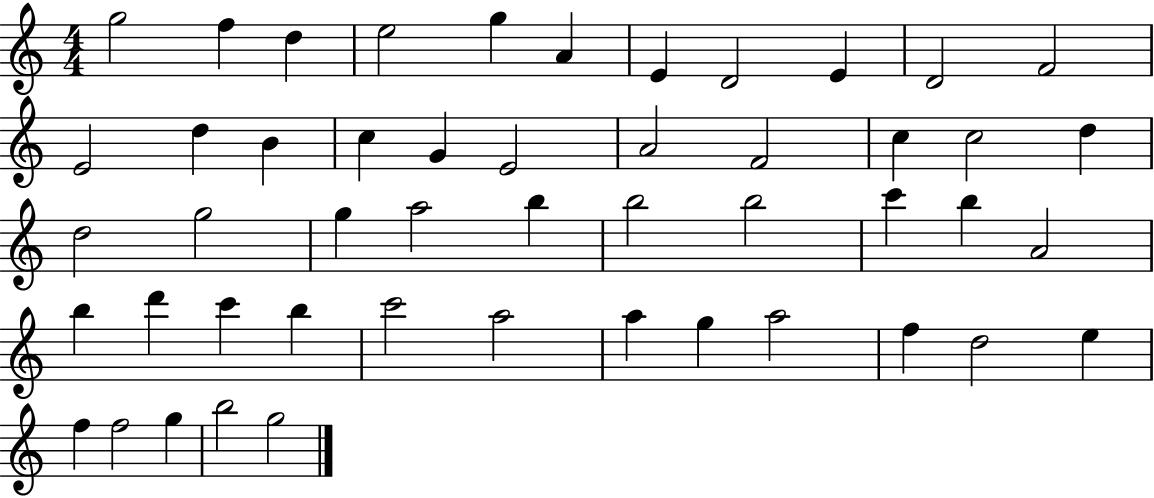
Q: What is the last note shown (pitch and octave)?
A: G5